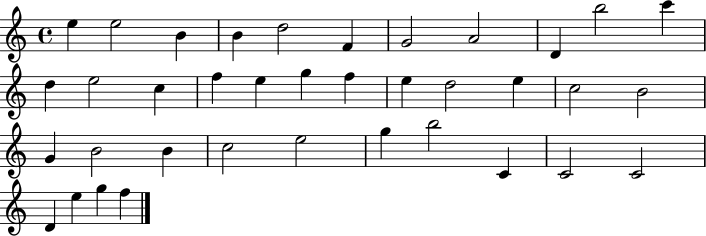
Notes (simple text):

E5/q E5/h B4/q B4/q D5/h F4/q G4/h A4/h D4/q B5/h C6/q D5/q E5/h C5/q F5/q E5/q G5/q F5/q E5/q D5/h E5/q C5/h B4/h G4/q B4/h B4/q C5/h E5/h G5/q B5/h C4/q C4/h C4/h D4/q E5/q G5/q F5/q